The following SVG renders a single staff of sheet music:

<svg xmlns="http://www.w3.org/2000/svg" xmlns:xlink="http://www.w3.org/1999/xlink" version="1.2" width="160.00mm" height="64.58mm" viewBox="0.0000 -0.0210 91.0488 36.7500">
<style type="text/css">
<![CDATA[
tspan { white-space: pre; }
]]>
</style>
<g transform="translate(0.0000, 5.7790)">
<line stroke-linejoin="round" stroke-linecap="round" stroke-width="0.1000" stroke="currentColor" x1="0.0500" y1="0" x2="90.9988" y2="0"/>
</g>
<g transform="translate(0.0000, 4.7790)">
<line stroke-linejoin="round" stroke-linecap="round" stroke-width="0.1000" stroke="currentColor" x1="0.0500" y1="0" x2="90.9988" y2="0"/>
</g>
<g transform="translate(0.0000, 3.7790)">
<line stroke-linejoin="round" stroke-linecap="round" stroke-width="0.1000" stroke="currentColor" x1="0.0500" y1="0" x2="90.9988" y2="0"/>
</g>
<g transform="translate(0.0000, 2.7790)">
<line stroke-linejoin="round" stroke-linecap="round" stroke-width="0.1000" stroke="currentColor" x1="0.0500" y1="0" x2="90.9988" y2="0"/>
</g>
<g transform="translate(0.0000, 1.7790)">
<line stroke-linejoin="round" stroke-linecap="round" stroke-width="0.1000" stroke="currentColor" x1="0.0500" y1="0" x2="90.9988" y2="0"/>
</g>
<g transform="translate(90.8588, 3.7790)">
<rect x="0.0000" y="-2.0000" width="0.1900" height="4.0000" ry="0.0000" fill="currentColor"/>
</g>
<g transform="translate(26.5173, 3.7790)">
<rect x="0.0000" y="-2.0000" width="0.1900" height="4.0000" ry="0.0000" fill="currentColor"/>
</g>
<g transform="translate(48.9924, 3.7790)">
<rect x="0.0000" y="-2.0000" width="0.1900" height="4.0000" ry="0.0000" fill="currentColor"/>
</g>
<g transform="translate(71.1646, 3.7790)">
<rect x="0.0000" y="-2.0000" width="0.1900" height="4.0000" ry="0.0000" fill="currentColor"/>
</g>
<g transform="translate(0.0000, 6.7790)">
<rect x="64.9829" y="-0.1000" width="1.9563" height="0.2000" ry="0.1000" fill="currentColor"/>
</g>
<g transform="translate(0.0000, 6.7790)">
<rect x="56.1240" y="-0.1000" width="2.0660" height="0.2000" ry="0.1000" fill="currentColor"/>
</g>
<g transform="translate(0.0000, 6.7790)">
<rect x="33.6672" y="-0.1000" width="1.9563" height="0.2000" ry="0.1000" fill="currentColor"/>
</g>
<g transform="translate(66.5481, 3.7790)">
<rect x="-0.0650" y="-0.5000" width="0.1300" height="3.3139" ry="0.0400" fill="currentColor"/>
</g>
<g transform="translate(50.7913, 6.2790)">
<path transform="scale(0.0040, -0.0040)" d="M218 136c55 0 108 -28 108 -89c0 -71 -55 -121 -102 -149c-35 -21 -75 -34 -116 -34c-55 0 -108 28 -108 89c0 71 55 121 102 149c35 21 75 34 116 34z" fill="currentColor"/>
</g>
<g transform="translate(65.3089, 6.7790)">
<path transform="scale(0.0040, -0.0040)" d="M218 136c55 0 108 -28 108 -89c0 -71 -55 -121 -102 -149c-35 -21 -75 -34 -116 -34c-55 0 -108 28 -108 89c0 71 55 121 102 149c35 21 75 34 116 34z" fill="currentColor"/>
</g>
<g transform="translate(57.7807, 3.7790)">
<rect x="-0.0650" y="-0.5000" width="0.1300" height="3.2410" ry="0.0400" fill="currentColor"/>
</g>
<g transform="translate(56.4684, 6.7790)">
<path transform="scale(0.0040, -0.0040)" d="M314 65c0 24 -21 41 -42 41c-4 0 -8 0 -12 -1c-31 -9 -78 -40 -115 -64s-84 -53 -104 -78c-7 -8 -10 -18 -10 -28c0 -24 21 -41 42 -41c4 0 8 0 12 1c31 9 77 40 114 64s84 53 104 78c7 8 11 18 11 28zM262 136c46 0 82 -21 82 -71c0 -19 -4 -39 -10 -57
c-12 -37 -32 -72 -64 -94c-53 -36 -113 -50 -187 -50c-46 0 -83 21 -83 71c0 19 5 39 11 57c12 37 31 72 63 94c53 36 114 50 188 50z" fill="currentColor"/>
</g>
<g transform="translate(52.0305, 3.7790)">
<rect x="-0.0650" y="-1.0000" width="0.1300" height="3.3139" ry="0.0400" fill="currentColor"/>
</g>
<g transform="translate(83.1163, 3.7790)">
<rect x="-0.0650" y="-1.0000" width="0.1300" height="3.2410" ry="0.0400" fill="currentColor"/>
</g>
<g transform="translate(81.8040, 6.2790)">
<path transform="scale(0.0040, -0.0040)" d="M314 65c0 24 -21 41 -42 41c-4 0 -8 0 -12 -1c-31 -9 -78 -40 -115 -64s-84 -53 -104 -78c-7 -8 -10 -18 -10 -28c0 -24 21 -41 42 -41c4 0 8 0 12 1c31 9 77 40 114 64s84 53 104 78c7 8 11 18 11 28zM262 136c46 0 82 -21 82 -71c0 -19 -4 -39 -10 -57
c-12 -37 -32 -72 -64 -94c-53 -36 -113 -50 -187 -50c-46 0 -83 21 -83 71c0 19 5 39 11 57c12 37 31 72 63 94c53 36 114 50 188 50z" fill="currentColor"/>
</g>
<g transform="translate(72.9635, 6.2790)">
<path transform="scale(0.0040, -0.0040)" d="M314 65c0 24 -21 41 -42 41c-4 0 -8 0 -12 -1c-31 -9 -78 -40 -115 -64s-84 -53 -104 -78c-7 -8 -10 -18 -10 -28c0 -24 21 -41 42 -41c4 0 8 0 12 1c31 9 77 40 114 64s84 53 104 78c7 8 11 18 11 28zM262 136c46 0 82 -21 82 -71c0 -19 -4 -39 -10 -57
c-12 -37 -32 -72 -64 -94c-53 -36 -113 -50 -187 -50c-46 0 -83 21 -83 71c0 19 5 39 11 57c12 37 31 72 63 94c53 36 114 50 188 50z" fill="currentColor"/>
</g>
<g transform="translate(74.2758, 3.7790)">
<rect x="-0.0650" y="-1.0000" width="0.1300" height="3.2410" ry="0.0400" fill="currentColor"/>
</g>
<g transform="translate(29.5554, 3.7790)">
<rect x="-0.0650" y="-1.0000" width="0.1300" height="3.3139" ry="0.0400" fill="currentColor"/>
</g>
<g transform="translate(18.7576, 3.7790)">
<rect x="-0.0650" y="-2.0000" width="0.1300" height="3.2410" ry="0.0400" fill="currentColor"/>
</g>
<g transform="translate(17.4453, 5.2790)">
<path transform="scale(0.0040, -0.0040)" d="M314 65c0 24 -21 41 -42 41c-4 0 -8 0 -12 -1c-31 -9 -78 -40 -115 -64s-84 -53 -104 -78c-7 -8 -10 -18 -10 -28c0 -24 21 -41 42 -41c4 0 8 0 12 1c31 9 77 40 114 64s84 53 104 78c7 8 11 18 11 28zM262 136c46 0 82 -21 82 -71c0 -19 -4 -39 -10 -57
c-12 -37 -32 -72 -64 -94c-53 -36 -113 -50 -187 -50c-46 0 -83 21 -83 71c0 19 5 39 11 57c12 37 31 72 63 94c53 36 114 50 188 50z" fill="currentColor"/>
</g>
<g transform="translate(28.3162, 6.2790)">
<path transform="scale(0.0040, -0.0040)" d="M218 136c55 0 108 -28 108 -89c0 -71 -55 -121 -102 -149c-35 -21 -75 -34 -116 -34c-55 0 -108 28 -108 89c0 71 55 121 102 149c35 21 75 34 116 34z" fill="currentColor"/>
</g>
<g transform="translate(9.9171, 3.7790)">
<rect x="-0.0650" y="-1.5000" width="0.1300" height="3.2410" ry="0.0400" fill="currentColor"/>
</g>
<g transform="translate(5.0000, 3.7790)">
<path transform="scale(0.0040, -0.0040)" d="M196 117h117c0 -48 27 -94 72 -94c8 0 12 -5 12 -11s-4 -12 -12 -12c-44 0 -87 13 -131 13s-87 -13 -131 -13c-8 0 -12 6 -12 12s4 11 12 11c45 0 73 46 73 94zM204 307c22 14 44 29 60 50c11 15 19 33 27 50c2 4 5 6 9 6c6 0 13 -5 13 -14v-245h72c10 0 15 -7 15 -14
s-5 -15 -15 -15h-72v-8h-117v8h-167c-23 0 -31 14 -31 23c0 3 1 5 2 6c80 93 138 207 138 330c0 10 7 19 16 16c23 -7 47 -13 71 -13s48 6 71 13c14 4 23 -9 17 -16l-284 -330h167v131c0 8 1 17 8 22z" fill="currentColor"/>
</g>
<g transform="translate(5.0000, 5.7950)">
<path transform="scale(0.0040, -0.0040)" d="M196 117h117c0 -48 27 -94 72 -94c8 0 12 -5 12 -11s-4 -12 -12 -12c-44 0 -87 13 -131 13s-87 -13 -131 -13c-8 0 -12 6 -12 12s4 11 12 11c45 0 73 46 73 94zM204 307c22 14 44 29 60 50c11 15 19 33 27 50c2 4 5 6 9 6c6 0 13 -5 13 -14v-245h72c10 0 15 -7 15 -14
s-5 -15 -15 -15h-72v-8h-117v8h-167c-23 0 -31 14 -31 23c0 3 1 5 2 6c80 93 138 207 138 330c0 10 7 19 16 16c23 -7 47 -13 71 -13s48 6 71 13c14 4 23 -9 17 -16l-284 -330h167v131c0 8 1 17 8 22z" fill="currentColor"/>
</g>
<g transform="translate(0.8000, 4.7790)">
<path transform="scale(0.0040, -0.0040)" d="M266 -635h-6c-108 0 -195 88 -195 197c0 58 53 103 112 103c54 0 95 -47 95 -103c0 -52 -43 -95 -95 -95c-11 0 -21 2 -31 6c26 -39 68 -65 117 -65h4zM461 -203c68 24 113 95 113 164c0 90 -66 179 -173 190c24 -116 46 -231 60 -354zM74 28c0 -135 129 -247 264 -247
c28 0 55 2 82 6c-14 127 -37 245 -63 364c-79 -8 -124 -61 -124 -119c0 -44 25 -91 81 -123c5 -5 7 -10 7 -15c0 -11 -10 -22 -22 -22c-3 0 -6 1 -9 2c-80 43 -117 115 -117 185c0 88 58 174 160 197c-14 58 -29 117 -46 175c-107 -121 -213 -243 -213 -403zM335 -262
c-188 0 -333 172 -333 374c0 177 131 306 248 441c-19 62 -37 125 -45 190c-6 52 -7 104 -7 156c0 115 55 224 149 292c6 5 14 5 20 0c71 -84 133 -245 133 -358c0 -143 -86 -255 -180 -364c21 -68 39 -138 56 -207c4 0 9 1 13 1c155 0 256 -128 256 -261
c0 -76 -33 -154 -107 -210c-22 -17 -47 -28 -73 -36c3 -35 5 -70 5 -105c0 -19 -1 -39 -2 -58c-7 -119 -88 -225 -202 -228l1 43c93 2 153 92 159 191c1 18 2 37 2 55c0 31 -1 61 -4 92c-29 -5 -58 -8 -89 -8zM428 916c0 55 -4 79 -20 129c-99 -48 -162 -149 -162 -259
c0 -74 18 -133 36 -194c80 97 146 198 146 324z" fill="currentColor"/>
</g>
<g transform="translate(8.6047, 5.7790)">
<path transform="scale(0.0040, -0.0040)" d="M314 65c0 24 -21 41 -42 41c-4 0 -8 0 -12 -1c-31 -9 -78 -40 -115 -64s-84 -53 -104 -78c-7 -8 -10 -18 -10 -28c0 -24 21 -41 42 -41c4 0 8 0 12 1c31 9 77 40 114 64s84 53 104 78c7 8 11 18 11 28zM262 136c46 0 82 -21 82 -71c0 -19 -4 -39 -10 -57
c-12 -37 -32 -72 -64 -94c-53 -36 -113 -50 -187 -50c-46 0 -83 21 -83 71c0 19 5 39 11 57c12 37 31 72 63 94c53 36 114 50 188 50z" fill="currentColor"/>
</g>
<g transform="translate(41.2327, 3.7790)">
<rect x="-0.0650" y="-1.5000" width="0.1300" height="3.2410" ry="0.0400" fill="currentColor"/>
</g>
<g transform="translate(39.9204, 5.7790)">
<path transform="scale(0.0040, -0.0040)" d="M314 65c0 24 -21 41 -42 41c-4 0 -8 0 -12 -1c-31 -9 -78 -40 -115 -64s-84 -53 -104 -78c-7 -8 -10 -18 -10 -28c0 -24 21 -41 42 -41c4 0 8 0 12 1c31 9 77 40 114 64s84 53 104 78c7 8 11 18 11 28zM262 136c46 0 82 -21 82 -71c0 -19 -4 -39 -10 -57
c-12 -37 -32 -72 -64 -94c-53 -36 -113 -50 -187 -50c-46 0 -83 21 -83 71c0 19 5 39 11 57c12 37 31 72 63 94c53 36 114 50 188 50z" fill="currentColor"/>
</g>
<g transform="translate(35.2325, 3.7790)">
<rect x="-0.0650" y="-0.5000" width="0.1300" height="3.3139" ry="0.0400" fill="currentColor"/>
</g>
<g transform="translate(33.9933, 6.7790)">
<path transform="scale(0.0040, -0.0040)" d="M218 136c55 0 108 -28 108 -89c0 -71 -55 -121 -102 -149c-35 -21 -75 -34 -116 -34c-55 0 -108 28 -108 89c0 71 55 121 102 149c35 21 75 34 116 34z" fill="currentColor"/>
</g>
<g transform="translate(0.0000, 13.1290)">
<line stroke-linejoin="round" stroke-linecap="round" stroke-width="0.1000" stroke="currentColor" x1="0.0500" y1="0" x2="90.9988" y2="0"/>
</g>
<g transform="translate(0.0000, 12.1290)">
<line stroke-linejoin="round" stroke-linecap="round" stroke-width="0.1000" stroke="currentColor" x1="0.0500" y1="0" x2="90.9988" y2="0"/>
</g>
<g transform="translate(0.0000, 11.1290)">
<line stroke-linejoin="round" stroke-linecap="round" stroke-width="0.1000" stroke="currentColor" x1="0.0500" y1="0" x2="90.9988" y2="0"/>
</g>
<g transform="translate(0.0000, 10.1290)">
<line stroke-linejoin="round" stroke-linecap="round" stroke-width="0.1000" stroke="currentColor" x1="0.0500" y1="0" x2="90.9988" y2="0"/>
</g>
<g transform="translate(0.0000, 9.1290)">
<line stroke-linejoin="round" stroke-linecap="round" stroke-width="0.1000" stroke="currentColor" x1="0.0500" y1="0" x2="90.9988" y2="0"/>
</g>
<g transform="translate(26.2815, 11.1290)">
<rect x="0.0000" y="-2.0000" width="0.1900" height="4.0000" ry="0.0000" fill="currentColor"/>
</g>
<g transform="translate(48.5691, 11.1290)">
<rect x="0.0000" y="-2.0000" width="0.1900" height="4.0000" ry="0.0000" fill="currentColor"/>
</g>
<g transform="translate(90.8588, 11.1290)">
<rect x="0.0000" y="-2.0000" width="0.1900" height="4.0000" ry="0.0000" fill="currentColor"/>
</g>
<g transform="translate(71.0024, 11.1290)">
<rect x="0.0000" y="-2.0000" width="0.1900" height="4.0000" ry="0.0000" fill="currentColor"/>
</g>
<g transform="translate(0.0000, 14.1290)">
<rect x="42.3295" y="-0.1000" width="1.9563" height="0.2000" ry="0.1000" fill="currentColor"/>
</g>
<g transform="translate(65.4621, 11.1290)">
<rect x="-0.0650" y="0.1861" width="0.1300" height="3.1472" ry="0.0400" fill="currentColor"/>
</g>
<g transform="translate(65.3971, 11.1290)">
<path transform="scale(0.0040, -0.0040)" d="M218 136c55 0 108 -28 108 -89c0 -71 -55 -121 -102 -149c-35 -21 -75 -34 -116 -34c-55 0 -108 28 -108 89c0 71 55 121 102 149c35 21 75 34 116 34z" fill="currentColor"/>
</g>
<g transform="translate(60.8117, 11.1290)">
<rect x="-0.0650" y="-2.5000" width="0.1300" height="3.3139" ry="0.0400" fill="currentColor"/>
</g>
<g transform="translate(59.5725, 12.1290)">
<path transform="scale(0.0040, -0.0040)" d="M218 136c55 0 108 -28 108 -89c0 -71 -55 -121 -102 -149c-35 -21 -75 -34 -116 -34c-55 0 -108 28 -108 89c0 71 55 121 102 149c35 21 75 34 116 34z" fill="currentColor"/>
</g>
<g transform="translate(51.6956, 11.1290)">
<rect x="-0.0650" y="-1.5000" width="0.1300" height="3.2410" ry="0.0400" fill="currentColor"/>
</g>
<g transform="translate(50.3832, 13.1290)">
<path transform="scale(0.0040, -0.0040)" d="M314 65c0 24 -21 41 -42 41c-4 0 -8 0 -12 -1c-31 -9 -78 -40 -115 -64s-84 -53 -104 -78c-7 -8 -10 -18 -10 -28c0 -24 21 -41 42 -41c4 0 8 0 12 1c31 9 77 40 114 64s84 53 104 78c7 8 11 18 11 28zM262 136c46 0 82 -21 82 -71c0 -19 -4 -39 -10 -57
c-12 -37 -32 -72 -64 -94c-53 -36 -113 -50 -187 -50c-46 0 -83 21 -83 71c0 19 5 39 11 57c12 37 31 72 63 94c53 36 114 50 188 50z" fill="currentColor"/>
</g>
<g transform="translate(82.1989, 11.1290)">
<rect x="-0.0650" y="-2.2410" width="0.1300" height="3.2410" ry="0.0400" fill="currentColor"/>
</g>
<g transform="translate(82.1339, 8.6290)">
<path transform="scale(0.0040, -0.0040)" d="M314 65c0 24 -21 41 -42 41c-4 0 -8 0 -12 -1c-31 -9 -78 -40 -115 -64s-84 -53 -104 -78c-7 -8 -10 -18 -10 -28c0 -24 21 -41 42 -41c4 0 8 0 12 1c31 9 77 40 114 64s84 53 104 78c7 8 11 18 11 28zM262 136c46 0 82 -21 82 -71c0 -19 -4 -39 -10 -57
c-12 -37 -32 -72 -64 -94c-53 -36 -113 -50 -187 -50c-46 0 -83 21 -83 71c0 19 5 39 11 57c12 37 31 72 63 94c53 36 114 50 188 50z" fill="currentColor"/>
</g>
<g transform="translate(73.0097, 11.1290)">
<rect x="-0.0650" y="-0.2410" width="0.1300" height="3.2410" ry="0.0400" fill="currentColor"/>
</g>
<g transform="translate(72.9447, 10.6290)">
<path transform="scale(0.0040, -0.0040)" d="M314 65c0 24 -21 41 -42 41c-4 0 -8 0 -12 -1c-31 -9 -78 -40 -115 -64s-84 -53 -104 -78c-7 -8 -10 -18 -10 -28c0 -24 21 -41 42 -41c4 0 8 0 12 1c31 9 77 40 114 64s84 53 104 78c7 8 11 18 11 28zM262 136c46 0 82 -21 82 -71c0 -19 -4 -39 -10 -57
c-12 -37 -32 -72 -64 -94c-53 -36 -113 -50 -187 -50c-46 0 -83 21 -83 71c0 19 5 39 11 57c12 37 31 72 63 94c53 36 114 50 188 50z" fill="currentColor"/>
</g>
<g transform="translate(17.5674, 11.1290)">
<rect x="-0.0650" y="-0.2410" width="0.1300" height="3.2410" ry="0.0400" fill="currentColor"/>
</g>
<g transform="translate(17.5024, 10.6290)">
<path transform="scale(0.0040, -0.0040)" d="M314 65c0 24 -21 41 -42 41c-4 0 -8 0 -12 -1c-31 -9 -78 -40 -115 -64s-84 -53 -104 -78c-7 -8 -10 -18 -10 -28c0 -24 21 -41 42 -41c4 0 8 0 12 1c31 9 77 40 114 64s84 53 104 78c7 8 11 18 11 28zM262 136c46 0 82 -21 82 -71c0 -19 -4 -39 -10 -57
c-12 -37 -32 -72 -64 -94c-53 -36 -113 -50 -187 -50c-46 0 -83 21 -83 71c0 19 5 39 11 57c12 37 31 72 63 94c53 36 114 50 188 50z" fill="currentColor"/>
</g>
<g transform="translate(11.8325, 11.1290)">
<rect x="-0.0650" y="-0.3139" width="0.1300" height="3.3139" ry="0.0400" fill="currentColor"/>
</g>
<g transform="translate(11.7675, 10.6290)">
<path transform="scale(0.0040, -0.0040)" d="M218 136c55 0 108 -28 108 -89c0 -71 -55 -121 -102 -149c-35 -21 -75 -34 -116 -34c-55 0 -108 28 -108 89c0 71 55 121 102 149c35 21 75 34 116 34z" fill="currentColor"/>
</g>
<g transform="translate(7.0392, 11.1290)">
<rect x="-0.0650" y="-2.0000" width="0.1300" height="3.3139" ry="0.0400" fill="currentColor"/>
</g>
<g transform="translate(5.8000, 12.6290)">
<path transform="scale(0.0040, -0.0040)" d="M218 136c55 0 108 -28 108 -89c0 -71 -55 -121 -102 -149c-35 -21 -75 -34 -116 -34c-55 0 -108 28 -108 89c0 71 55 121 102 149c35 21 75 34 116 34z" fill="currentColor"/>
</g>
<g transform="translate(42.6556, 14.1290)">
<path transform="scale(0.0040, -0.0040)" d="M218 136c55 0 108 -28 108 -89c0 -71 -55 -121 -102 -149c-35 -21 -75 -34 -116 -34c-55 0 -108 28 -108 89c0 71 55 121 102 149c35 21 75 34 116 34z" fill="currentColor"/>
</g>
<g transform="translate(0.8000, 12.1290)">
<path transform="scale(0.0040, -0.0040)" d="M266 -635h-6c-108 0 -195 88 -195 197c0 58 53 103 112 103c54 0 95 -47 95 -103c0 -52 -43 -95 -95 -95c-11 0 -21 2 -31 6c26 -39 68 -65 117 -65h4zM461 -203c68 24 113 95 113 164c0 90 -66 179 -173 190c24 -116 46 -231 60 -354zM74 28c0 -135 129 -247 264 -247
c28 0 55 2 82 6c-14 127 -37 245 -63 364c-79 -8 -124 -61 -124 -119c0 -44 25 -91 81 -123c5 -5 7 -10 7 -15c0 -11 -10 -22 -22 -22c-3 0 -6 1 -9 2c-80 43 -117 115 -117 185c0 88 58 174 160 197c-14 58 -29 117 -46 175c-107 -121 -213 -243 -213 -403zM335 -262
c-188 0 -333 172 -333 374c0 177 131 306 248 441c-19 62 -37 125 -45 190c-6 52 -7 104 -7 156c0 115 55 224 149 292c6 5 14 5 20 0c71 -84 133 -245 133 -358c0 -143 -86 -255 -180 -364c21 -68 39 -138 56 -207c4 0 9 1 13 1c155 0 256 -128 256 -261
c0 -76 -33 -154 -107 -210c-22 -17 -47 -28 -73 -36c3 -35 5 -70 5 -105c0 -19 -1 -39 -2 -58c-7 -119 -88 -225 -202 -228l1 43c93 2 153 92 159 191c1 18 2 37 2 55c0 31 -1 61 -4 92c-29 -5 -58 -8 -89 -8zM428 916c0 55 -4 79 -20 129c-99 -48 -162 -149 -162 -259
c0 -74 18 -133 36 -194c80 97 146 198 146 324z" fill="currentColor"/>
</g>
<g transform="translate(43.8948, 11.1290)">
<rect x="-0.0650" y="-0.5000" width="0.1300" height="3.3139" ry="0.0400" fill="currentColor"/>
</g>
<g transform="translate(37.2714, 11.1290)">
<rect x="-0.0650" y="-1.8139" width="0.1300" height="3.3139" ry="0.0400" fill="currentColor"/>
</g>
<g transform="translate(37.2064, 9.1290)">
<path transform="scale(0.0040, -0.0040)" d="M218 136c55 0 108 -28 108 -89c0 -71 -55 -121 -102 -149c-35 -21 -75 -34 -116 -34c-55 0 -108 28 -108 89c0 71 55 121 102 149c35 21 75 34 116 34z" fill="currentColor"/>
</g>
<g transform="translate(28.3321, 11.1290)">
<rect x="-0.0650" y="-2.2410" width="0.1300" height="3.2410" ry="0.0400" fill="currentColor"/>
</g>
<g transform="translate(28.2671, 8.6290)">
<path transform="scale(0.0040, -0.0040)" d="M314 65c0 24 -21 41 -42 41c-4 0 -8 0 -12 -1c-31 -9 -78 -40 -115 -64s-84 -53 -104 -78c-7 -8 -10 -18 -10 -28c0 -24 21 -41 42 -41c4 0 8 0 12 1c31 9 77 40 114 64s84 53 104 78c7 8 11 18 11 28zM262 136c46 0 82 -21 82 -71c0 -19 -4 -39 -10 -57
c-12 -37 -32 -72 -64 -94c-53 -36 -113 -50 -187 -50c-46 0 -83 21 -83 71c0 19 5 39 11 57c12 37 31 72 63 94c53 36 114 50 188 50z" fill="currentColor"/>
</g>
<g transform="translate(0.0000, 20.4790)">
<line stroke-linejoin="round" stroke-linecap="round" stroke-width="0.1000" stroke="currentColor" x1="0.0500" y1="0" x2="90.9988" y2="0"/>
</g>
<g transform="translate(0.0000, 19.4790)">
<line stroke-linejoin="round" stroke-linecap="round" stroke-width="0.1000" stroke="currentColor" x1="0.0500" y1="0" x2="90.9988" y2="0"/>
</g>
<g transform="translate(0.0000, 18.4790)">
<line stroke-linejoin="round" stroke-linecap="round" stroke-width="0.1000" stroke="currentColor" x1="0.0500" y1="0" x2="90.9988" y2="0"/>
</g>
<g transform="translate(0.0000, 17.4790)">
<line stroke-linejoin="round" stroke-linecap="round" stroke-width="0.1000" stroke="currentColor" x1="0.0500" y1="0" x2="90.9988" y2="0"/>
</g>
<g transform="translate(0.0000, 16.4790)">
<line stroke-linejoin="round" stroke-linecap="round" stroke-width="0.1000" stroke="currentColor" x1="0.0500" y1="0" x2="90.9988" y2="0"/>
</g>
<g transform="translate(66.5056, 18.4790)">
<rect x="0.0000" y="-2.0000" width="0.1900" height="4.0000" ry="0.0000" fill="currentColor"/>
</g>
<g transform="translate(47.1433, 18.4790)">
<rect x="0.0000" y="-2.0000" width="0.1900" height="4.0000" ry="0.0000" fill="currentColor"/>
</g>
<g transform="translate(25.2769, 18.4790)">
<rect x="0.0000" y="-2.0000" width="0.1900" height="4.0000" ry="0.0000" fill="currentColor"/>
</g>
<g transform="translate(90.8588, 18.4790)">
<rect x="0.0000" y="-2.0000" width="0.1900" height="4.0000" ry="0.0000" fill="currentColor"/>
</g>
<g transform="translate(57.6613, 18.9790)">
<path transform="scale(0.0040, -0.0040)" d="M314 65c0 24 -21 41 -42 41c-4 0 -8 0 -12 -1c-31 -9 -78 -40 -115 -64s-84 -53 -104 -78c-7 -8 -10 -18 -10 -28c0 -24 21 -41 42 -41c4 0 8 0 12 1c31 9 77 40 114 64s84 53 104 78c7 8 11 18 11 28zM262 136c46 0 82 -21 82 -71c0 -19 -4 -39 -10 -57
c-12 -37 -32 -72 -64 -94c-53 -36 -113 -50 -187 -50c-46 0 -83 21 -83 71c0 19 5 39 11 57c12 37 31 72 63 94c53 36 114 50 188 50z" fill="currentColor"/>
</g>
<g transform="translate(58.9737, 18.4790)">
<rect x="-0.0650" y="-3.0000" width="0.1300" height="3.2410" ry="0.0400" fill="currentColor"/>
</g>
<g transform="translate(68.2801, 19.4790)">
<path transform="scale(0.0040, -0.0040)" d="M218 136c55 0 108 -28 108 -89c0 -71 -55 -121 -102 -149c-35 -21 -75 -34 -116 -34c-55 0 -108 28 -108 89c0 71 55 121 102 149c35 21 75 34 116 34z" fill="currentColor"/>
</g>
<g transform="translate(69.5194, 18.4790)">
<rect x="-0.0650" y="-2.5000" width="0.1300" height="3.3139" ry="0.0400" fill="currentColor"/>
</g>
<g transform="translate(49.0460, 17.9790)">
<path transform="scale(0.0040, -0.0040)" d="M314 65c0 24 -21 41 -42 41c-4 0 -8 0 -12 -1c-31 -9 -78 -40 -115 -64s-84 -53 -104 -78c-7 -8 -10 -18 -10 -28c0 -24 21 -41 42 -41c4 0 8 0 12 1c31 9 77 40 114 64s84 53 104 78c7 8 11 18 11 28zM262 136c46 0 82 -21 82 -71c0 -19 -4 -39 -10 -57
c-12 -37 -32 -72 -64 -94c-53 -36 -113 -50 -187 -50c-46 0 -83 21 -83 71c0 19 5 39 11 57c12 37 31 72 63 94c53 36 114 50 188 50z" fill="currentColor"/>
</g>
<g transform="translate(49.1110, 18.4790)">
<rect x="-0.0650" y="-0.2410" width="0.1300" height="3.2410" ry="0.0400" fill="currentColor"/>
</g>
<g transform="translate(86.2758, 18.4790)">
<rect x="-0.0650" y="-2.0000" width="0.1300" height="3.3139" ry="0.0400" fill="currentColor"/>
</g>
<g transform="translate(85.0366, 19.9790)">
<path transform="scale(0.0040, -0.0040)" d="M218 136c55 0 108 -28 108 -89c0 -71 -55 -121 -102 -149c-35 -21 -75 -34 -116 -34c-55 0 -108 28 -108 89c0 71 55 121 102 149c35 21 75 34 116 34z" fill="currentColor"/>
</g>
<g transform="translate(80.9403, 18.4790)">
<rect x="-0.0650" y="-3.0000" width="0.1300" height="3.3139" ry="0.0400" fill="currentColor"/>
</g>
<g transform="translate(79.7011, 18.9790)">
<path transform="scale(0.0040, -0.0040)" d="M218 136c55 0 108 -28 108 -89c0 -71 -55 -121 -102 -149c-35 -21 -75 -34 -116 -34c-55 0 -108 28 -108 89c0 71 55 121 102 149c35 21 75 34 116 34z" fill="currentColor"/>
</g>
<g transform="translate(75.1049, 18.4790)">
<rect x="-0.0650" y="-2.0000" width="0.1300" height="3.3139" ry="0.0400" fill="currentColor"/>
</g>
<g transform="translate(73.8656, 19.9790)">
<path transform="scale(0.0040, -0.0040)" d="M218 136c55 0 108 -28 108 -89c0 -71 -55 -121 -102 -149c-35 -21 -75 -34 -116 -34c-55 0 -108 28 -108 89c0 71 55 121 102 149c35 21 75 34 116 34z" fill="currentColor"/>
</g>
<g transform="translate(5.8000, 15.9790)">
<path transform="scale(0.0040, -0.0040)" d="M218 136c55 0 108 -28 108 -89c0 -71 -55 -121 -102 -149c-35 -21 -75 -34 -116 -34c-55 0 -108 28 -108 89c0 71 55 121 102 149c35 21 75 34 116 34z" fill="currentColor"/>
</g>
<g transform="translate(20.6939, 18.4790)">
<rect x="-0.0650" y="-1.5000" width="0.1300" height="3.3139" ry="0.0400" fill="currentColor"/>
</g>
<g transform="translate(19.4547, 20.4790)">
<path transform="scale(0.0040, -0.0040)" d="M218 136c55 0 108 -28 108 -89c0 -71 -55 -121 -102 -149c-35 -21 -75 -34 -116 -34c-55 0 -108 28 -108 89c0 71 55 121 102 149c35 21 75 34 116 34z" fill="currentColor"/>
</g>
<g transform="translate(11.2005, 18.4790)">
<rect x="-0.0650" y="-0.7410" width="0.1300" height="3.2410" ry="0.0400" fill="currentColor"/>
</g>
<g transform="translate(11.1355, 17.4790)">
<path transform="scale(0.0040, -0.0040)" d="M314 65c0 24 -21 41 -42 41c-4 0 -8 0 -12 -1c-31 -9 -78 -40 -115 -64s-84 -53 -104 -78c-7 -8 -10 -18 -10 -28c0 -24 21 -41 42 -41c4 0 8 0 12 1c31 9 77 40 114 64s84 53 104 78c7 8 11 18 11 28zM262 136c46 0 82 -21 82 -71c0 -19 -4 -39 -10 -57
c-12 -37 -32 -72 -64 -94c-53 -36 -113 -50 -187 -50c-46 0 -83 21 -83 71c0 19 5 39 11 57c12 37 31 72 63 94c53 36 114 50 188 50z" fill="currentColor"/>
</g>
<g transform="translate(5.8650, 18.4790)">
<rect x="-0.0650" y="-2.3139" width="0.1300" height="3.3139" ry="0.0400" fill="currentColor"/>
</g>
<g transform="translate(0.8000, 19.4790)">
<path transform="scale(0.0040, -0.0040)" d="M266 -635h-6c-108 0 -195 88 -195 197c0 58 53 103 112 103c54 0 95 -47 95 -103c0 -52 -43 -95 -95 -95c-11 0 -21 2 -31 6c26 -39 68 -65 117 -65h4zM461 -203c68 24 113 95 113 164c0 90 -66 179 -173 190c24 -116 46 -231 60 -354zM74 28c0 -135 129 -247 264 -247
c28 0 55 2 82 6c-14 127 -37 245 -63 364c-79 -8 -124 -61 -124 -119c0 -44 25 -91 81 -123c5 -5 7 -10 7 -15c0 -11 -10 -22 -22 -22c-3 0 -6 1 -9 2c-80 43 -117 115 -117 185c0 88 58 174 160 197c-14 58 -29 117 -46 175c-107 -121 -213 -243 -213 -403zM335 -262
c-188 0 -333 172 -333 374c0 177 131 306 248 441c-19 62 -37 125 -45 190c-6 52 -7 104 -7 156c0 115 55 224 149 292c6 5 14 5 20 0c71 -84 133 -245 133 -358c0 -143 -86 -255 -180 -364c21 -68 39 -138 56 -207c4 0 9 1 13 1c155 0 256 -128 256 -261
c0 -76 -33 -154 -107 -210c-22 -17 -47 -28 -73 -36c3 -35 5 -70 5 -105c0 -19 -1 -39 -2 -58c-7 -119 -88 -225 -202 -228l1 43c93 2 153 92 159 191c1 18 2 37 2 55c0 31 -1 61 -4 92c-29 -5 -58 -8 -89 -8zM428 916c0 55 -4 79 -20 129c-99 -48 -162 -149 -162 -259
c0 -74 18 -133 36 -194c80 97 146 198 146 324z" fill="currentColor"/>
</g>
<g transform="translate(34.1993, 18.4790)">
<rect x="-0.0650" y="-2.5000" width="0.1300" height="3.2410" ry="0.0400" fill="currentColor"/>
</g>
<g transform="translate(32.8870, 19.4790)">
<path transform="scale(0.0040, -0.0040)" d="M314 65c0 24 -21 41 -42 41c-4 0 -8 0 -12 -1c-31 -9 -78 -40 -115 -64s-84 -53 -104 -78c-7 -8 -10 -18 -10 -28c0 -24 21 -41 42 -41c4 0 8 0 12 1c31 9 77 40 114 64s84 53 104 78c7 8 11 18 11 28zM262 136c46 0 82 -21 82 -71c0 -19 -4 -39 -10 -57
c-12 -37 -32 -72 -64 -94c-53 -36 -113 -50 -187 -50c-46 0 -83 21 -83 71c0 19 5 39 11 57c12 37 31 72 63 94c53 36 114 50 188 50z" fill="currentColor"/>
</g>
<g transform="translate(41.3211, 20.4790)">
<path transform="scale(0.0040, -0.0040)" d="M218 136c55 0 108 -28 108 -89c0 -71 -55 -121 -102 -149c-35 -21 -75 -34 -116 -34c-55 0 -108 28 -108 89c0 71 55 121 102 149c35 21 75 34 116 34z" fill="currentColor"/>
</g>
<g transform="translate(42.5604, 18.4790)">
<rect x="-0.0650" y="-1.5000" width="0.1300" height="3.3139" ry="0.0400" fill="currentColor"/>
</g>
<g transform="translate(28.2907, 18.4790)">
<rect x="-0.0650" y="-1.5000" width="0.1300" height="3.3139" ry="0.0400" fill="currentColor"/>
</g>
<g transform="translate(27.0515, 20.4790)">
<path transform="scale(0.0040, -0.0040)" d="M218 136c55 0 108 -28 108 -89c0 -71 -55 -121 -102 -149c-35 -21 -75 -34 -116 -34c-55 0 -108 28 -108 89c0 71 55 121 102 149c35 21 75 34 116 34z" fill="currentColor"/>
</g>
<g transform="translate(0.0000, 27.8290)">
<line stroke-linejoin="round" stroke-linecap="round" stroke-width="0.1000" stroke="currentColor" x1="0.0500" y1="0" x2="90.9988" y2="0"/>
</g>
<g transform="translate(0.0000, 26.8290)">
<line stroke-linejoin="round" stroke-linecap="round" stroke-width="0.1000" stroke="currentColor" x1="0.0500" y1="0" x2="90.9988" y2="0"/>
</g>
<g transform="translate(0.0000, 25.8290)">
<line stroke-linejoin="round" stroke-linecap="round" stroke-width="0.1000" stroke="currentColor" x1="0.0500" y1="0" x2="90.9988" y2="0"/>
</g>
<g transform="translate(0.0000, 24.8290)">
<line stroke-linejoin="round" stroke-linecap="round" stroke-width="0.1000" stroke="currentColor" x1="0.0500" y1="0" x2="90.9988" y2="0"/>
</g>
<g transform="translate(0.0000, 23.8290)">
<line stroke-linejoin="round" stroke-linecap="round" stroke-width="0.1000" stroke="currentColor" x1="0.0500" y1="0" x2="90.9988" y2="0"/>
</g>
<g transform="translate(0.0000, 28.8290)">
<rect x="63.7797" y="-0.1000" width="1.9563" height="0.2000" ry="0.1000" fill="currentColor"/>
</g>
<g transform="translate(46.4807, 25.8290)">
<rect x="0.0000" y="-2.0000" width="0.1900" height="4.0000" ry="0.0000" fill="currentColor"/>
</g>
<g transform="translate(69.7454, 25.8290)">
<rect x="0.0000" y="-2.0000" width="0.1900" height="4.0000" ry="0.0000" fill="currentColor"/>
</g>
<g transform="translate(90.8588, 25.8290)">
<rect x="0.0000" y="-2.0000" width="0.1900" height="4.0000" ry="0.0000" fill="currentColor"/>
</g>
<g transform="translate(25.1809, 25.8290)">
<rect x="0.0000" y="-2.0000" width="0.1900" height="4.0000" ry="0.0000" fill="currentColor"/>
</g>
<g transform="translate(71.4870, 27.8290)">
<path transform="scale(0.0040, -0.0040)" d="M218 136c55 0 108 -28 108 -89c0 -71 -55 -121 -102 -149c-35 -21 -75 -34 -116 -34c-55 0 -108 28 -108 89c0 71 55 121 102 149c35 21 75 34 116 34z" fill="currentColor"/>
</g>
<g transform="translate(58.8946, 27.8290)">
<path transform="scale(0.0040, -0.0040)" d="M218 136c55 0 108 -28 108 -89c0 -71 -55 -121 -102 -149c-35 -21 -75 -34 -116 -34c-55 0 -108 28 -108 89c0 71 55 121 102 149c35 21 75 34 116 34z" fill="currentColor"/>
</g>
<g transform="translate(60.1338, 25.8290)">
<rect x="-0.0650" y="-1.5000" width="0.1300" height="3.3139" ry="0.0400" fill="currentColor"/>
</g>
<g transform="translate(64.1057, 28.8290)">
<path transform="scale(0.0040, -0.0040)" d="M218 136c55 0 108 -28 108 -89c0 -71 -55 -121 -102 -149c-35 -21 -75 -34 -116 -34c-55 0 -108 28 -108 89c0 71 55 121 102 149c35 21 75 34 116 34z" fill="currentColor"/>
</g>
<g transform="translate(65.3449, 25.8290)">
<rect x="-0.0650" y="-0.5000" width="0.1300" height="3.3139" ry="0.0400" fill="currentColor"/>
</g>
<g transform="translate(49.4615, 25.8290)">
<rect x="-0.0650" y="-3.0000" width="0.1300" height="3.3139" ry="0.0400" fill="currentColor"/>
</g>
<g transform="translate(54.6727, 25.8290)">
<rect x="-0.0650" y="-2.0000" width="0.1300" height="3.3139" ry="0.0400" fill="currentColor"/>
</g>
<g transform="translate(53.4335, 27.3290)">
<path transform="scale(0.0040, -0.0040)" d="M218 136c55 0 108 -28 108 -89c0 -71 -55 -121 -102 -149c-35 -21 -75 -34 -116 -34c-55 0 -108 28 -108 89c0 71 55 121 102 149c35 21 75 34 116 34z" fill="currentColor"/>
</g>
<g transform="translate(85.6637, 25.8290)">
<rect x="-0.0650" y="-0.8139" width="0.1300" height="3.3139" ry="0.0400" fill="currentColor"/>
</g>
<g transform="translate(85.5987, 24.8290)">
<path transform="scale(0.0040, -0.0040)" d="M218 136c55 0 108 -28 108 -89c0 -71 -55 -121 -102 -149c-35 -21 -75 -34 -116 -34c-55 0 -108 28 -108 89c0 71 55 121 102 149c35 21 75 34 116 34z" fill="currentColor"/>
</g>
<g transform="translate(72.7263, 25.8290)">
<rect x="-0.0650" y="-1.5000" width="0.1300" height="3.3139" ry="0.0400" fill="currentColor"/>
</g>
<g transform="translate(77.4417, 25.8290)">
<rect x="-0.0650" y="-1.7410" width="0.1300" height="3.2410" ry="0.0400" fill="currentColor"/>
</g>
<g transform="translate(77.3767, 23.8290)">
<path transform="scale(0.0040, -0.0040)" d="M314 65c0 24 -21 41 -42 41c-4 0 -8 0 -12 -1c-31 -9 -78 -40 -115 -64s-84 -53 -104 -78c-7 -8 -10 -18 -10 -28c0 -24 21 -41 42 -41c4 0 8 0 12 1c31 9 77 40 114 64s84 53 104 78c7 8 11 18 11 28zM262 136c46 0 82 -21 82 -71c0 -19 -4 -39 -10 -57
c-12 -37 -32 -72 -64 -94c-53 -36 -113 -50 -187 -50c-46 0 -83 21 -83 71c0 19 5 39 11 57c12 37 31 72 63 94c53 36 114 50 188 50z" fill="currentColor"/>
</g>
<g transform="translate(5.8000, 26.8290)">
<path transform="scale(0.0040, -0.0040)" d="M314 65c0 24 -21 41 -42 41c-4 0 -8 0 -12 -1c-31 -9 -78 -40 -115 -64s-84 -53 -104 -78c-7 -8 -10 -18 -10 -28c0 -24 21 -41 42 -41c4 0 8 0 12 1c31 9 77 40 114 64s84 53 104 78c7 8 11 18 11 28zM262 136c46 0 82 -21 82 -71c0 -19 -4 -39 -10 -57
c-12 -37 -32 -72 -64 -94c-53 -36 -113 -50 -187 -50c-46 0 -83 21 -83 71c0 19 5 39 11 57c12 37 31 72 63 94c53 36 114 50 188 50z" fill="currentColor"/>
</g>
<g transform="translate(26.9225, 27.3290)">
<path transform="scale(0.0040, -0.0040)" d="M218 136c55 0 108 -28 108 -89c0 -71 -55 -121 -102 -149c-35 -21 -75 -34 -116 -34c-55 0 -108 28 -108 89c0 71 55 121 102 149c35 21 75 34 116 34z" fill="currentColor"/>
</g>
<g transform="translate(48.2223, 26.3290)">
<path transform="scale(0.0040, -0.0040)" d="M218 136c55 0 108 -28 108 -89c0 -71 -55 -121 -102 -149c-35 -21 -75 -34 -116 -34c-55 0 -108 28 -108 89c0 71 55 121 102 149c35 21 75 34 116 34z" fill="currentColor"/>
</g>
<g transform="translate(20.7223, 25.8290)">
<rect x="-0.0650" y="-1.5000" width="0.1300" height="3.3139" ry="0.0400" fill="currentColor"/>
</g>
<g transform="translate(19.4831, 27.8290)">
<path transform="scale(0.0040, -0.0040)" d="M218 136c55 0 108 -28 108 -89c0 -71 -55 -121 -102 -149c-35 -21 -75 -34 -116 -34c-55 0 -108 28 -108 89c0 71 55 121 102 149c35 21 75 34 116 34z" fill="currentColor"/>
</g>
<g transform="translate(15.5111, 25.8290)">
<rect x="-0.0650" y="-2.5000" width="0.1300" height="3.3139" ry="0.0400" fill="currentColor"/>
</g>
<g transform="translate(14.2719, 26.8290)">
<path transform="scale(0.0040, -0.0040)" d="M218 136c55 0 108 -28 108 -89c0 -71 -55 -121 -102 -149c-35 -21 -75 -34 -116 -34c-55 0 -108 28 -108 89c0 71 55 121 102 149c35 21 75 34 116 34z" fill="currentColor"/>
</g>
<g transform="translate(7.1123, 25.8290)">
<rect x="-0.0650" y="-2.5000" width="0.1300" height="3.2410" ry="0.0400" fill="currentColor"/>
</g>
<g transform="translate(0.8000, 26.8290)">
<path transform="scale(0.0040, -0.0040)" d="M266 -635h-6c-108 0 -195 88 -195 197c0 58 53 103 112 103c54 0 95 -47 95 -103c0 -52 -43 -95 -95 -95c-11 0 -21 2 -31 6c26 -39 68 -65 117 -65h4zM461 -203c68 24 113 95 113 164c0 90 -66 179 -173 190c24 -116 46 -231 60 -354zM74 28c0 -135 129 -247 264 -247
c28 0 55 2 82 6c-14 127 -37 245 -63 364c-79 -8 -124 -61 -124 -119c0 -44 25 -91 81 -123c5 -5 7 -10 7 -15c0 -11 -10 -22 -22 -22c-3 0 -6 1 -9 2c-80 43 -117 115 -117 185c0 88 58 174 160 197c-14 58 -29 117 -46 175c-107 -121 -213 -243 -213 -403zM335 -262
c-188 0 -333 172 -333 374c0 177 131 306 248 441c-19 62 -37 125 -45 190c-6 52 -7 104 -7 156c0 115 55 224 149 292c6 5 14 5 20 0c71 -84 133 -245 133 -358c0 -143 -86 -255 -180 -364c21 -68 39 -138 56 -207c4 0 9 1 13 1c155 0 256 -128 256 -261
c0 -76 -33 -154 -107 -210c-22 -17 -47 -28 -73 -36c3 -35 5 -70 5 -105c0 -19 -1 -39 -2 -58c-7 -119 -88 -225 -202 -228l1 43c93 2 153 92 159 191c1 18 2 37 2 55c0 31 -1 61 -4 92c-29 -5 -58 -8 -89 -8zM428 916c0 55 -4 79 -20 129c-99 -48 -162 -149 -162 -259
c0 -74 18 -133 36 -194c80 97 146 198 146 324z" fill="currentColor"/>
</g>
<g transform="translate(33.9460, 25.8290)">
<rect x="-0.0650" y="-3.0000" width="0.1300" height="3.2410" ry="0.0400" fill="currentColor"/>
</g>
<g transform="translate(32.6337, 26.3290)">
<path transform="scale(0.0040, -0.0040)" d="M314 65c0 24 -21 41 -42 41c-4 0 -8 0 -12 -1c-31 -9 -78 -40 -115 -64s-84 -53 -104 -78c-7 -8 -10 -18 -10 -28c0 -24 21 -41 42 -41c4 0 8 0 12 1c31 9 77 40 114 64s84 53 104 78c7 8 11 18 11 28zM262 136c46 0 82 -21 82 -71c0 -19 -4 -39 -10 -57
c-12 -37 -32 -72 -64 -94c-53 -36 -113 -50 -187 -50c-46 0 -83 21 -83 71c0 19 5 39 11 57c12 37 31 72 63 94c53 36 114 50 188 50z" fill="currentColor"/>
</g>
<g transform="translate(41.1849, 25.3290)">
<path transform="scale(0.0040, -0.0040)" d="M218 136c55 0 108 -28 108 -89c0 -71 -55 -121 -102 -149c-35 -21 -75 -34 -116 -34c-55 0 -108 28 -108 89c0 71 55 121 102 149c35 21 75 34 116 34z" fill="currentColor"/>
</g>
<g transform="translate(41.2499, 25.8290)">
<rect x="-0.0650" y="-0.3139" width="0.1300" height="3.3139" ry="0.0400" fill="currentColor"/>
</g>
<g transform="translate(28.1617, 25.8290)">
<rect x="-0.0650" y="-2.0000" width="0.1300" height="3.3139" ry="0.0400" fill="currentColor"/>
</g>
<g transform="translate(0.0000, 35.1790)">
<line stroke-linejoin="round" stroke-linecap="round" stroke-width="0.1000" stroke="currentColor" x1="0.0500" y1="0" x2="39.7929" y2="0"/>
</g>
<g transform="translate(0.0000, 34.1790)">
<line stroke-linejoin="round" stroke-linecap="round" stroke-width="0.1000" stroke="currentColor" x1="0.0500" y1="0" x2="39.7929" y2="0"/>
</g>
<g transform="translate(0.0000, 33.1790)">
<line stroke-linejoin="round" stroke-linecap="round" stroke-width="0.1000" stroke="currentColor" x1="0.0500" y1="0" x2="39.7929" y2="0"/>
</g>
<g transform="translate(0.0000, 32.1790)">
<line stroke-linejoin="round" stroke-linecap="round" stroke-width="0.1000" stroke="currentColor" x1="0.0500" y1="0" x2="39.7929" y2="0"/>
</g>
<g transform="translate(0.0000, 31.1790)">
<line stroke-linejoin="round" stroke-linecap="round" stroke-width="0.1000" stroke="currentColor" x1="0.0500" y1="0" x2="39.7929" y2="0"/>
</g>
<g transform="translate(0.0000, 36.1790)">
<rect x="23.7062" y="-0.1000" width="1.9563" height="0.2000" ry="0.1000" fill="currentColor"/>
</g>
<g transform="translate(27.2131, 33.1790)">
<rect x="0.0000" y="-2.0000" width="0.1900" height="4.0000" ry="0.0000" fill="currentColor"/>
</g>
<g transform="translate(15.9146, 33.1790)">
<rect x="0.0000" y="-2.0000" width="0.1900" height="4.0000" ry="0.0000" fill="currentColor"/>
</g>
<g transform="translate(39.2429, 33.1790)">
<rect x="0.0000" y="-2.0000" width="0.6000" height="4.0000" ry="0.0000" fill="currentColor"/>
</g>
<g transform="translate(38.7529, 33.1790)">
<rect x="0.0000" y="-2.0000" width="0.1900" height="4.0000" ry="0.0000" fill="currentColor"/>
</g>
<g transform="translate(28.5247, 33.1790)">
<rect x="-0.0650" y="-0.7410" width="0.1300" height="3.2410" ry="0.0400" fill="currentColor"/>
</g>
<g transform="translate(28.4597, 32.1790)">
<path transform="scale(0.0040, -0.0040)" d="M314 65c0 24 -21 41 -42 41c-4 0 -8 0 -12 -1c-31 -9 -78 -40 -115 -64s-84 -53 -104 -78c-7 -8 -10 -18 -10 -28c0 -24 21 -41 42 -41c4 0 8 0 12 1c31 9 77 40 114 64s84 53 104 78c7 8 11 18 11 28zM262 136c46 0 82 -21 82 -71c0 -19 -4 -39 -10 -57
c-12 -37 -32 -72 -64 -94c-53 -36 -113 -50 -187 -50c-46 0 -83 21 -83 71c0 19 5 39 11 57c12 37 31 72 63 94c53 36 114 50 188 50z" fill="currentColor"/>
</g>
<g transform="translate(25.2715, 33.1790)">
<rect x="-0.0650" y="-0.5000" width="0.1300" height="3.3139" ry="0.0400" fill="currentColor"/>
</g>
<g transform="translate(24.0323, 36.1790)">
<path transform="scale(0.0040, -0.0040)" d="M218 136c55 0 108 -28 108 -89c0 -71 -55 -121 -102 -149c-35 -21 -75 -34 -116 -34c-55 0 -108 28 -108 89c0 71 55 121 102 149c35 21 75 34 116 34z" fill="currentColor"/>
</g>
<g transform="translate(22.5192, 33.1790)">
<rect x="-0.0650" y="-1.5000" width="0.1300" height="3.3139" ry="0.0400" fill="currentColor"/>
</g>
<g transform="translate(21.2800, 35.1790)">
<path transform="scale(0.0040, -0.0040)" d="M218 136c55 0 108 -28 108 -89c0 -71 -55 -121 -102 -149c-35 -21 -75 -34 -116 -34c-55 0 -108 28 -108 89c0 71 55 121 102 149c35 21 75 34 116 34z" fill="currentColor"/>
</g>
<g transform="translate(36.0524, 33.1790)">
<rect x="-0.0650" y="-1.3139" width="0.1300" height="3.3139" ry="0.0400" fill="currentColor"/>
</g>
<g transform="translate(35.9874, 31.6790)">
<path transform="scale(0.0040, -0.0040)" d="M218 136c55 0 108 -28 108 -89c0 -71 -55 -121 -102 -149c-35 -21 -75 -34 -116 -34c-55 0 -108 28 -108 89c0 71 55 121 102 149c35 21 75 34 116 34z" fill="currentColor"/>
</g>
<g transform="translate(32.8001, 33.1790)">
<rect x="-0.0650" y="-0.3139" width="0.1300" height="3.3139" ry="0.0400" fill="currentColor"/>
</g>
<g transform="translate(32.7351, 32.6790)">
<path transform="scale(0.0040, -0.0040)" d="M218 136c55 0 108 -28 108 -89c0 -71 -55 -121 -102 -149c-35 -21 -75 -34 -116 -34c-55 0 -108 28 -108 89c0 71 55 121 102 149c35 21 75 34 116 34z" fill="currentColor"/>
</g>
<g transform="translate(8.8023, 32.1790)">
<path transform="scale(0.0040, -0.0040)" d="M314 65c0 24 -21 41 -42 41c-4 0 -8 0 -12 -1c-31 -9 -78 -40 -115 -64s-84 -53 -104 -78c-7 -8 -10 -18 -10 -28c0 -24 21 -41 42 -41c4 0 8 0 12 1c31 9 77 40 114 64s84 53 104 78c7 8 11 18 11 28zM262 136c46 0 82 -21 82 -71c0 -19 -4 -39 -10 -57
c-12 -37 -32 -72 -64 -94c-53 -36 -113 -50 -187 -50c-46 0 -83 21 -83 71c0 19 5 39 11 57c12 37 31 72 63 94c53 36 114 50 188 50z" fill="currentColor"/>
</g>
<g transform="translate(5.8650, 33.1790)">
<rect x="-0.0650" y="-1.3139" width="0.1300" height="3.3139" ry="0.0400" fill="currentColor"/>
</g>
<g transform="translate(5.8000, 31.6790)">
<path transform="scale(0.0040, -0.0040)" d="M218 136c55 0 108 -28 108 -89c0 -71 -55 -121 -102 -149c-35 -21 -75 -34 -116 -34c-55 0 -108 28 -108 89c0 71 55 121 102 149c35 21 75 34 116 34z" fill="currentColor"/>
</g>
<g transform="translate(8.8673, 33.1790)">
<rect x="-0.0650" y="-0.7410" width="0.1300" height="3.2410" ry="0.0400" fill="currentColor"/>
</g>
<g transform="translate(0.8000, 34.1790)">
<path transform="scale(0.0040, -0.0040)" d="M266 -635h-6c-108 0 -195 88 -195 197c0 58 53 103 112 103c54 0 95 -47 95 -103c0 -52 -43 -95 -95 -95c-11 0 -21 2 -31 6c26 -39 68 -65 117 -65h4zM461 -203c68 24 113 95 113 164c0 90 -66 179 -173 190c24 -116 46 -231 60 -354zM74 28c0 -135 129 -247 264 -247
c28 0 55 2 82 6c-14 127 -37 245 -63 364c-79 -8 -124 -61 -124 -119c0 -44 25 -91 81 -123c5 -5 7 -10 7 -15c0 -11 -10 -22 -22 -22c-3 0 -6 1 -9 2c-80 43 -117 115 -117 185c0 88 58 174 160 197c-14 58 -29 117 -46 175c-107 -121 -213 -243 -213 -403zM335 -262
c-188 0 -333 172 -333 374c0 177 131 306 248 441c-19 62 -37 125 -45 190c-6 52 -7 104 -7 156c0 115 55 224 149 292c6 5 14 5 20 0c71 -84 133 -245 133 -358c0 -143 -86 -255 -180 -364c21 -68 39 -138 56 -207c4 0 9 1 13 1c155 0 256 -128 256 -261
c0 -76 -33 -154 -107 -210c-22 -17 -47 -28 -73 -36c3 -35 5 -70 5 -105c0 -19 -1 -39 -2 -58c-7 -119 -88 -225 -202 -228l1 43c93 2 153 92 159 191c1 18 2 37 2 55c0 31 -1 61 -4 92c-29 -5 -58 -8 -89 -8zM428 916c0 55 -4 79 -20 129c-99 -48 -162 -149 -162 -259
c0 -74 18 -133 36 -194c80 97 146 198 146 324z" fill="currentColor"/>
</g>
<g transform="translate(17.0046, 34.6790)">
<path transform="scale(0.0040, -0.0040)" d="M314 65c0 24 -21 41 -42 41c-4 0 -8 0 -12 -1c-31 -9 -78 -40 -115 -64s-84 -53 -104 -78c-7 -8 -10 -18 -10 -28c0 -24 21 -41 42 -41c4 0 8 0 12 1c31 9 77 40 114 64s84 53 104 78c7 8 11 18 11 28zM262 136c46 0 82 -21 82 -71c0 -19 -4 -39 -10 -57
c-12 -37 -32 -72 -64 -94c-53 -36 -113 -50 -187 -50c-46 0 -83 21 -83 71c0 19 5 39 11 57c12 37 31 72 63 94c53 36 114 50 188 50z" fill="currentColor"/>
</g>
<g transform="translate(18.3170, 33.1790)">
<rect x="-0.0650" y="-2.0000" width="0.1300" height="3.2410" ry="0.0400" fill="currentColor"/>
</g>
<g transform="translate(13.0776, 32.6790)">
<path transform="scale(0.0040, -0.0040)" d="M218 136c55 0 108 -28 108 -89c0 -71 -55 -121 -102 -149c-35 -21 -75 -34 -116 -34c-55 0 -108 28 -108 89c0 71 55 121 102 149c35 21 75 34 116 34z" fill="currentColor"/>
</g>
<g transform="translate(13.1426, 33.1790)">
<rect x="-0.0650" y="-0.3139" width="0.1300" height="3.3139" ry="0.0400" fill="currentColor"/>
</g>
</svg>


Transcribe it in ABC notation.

X:1
T:
M:4/4
L:1/8
K:C
E4 F4 | D2 C2 E4 | D2 C4 C2 | D4 D4 |
F2 c2 c4 | g4 f2 C2 | E4 G2 B2 | c4 g4 |
g2 d4 E2 | E2 G4 E2 | c4 A4 | G2 F2 A2 F2 |
G4 G2 E2 | F2 A4 c2 | A2 F2 E2 C2 | E2 f4 d2 |
e2 d4 c2 | F4 E2 C2 | d4 c2 e2 |]